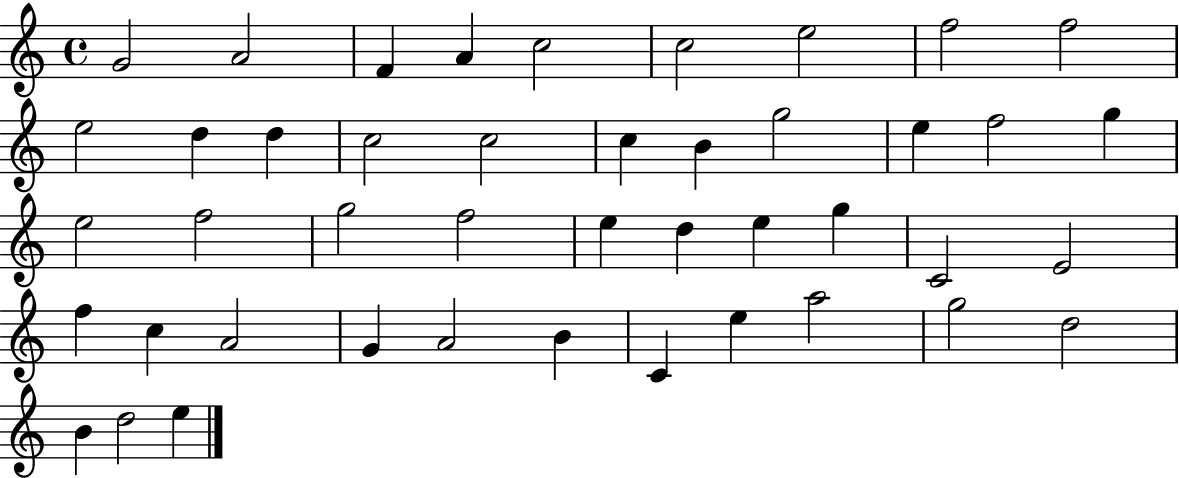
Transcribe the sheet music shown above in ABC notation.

X:1
T:
M:C
L:1/8
K:C
G4 A4 | F2 A2 c4 | c4 e4 | f4 f4 |
e4 d2 d2 | c4 c4 | c2 B2 g4 | e2 f4 g2 |
e4 f4 | g4 f4 | e2 d2 e2 g2 | C4 E4 |
f2 c2 A4 | G2 A4 B2 | C2 e2 a4 | g4 d4 |
B2 d4 e2 |]